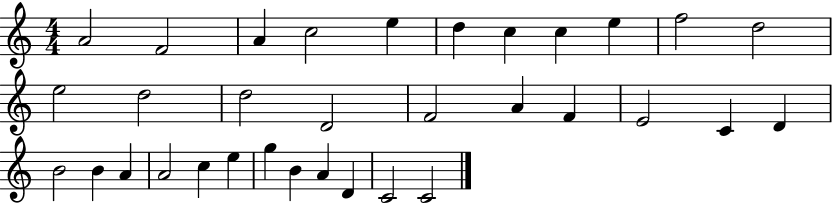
A4/h F4/h A4/q C5/h E5/q D5/q C5/q C5/q E5/q F5/h D5/h E5/h D5/h D5/h D4/h F4/h A4/q F4/q E4/h C4/q D4/q B4/h B4/q A4/q A4/h C5/q E5/q G5/q B4/q A4/q D4/q C4/h C4/h